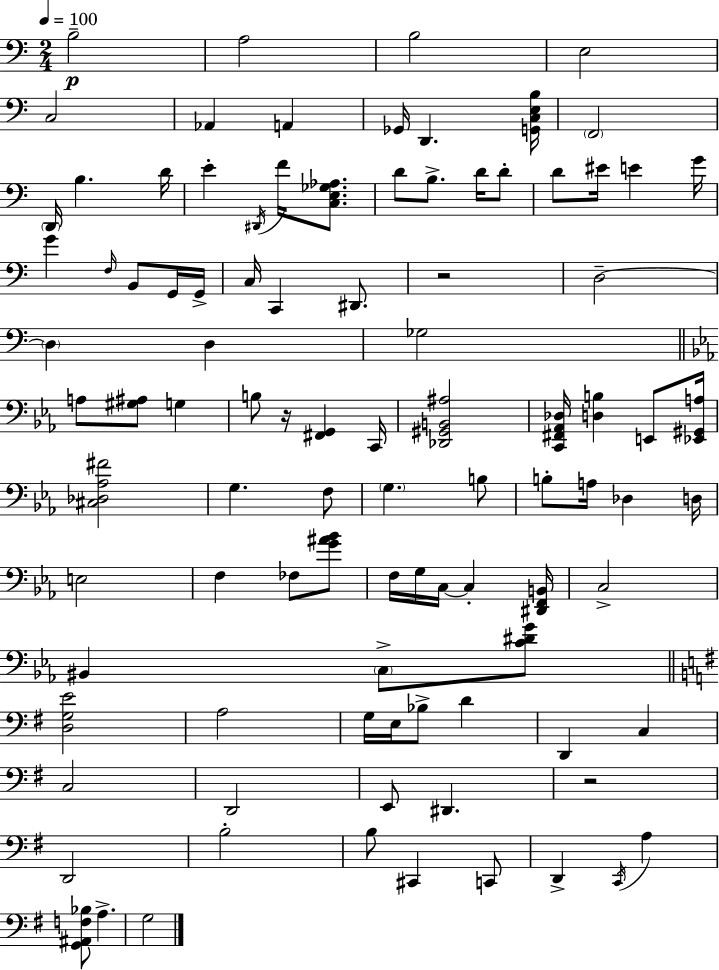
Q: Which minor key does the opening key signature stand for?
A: A minor